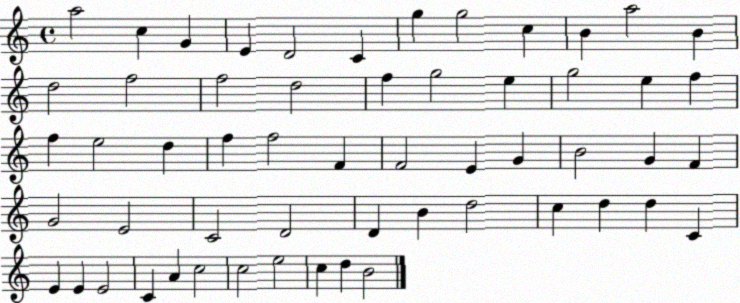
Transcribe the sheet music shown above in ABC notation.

X:1
T:
M:C
L:1/8
K:C
a4 c2 G2 | E2 D4 C2 | g2 g4 c2 | B2 a4 B2 |
d4 f4 | f4 d4 | f2 g4 e2 | g4 e2 f2 |
f2 e4 d2 | f2 f4 F2 | F4 E2 G2 | B4 G2 F2 |
G4 E4 | C4 D4 | D2 B2 d4 | c2 d2 d2 C2 |
E2 E2 E4 | C2 A2 c4 | c4 e4 | c2 d2 B4 |]